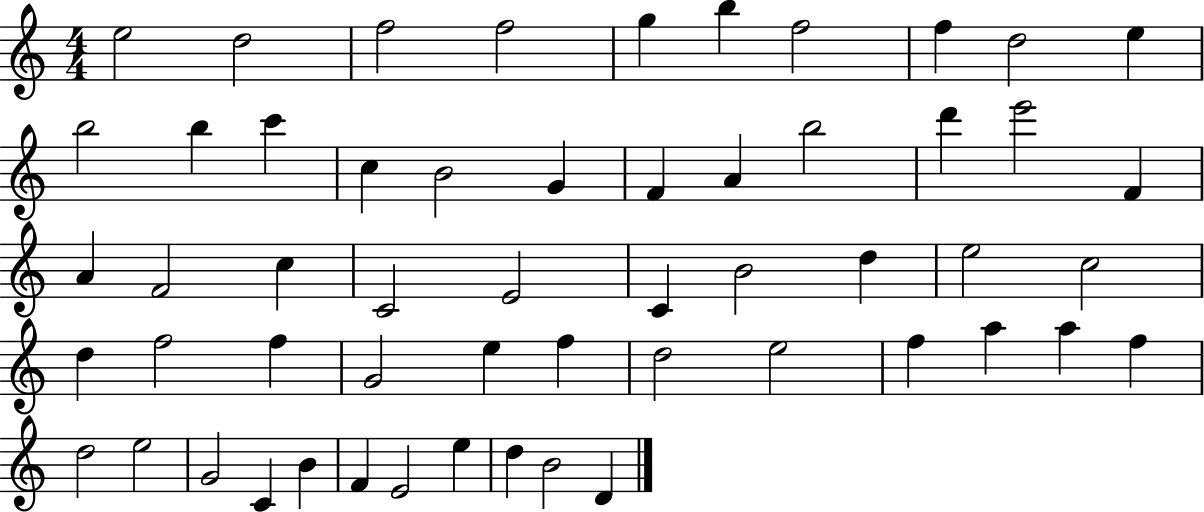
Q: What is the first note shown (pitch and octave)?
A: E5